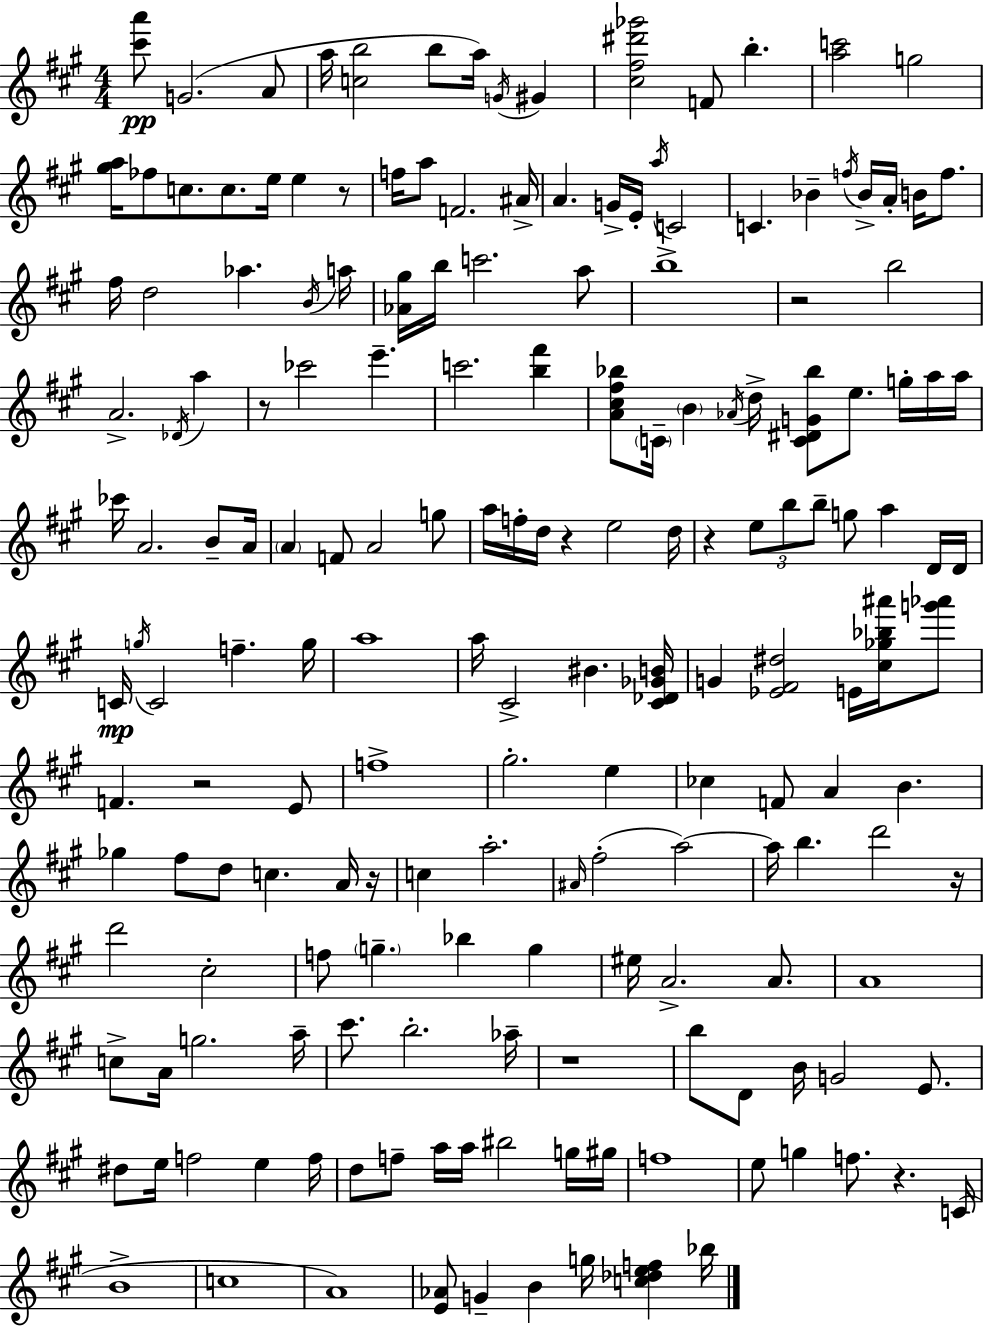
{
  \clef treble
  \numericTimeSignature
  \time 4/4
  \key a \major
  <cis''' a'''>8\pp g'2.( a'8 | a''16 <c'' b''>2 b''8 a''16) \acciaccatura { g'16 } gis'4 | <cis'' fis'' dis''' ges'''>2 f'8 b''4.-. | <a'' c'''>2 g''2 | \break <gis'' a''>16 fes''8 c''8. c''8. e''16 e''4 r8 | f''16 a''8 f'2. ais'16-> | a'4. g'16-> e'16-. \acciaccatura { a''16 } c'2 | c'4. bes'4-- \acciaccatura { f''16 } bes'16-> a'16-. b'16 f''8. | \break fis''16 d''2 aes''4. \acciaccatura { b'16 } a''16 | <aes' gis''>16 b''16 c'''2. a''8 | b''1-> | r2 b''2 | \break a'2.-> \acciaccatura { des'16 } a''4 | r8 ces'''2 e'''4.-- | c'''2. <b'' fis'''>4 | <a' cis'' fis'' bes''>8 \parenthesize c'16-- \parenthesize b'4 \acciaccatura { aes'16 } d''16-> <c' dis' g' bes''>8 e''8. g''16-. a''16 a''16 | \break ces'''16 a'2. b'8-- a'16 | \parenthesize a'4 f'8 a'2 g''8 | a''16 f''16-. d''16 r4 e''2 d''16 | r4 \tuplet 3/2 { e''8 b''8 b''8-- } g''8 a''4 d'16 d'16 | \break c'16\mp \acciaccatura { g''16 } c'2 f''4.-- g''16 | a''1 | a''16 cis'2-> bis'4. <cis' des' ges' b'>16 | g'4 <ees' fis' dis''>2 e'16 <cis'' ges'' bes'' ais'''>16 <g''' aes'''>8 | \break f'4. r2 e'8 | f''1-> | gis''2.-. e''4 | ces''4 f'8 a'4 b'4. | \break ges''4 fis''8 d''8 c''4. a'16 r16 | c''4 a''2.-. | \grace { ais'16 }( fis''2-. a''2~) | a''16 b''4. d'''2 r16 | \break d'''2 cis''2-. | f''8 \parenthesize g''4.-- bes''4 g''4 | eis''16 a'2.-> a'8. | a'1 | \break c''8-> a'16 g''2. a''16-- | cis'''8. b''2.-. aes''16-- | r1 | b''8 d'8 b'16 g'2 e'8. | \break dis''8 e''16 f''2 e''4 f''16 | d''8 f''8-- a''16 a''16 bis''2 g''16 gis''16 | f''1 | e''8 g''4 f''8. r4. c'16( | \break b'1-> | c''1 | a'1) | <e' aes'>8 g'4-- b'4 g''16 <c'' des'' e'' f''>4 bes''16 | \break \bar "|."
}